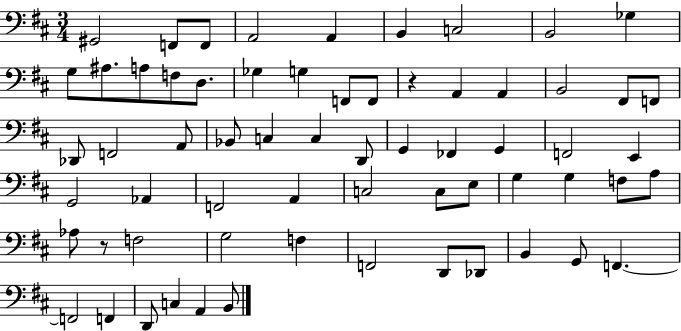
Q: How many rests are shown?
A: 2